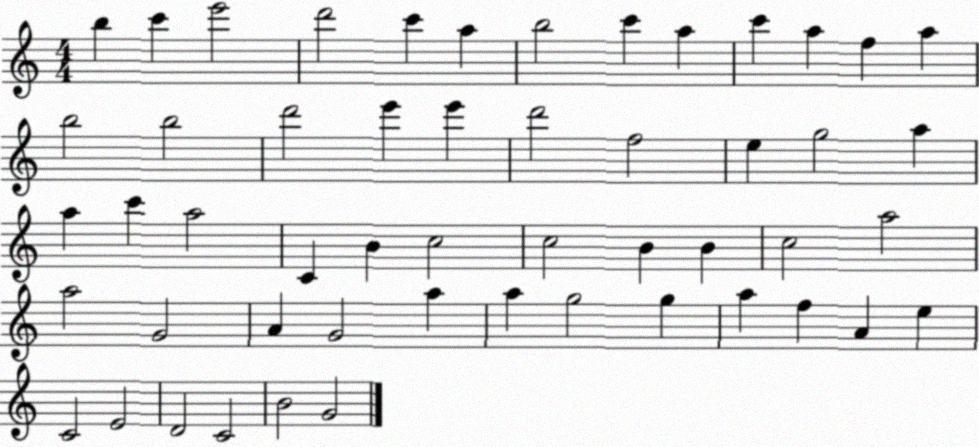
X:1
T:
M:4/4
L:1/8
K:C
b2 c'2 e'4 | d'4 c'2 a2 | b4 c'2 a2 | c'2 a2 f2 a2 |
b4 b4 | d'4 e'2 e'2 | d'4 f4 | e2 g4 a2 |
a2 c'2 a4 | C2 B2 c4 | c4 B2 B2 | c4 a4 |
a4 G4 | A2 G4 a2 | a2 g4 g2 | a2 f2 A2 e2 |
C4 E4 | D4 C4 | B4 G4 |]